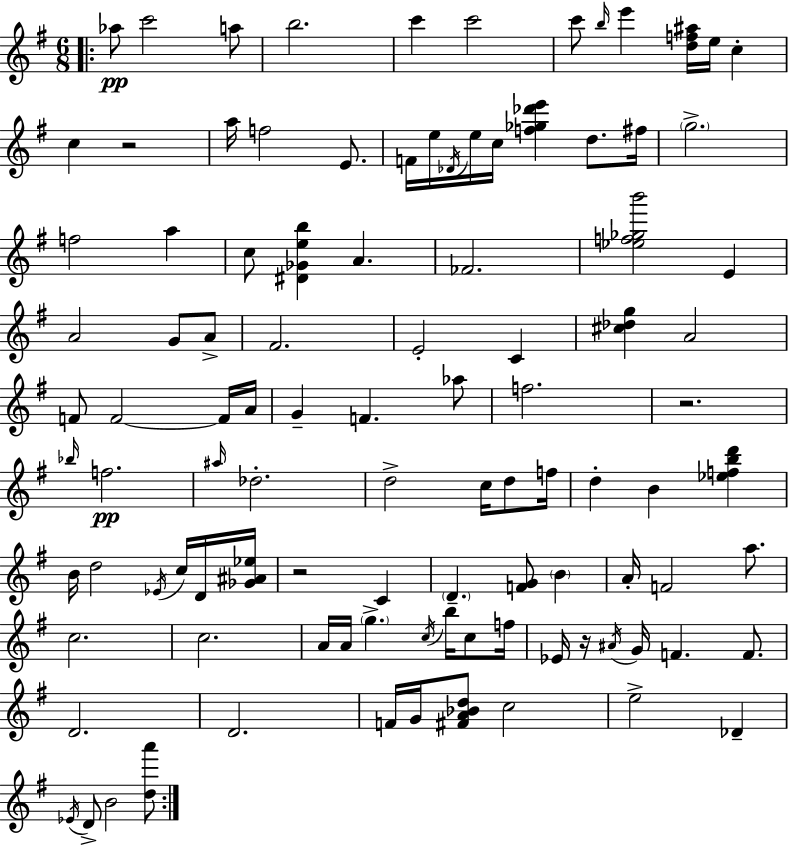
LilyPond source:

{
  \clef treble
  \numericTimeSignature
  \time 6/8
  \key e \minor
  \repeat volta 2 { \bar ".|:" aes''8\pp c'''2 a''8 | b''2. | c'''4 c'''2 | c'''8 \grace { b''16 } e'''4 <d'' f'' ais''>16 e''16 c''4-. | \break c''4 r2 | a''16 f''2 e'8. | f'16 e''16 \acciaccatura { des'16 } e''16 c''16 <f'' ges'' des''' e'''>4 d''8. fis''16 | \parenthesize g''2.-> | \break f''2 a''4 | c''8 <dis' ges' e'' b''>4 a'4. | fes'2. | <ees'' f'' ges'' b'''>2 e'4 | \break a'2 g'8 a'8-> | fis'2. | e'2-. c'4 | <cis'' des'' g''>4 a'2 | \break f'8 f'2~ f'16 a'16 | g'4-- f'4. aes''8 | f''2. | r2. | \break \grace { bes''16 }\pp f''2. | \grace { ais''16 } des''2.-. | d''2-> c''16 d''8 f''16 | d''4-. b'4 <ees'' f'' b'' d'''>4 | \break b'16 d''2 \acciaccatura { ees'16 } c''16 d'16 <ges' ais' ees''>16 | r2 c'4 | \parenthesize d'4.-- <f' g'>8 \parenthesize b'4 | a'16-. f'2 a''8. | \break c''2. | c''2. | a'16 a'16 \parenthesize g''4.-> \acciaccatura { c''16 } b''16 c''8 f''16 | ees'16 r16 \acciaccatura { ais'16 } g'16 f'4. f'8. | \break d'2. | d'2. | f'16 g'16 <fis' a' bes' d''>8 c''2 | e''2-> des'4-- | \break \acciaccatura { ees'16 } d'8-> b'2 <d'' a'''>8 | }
}